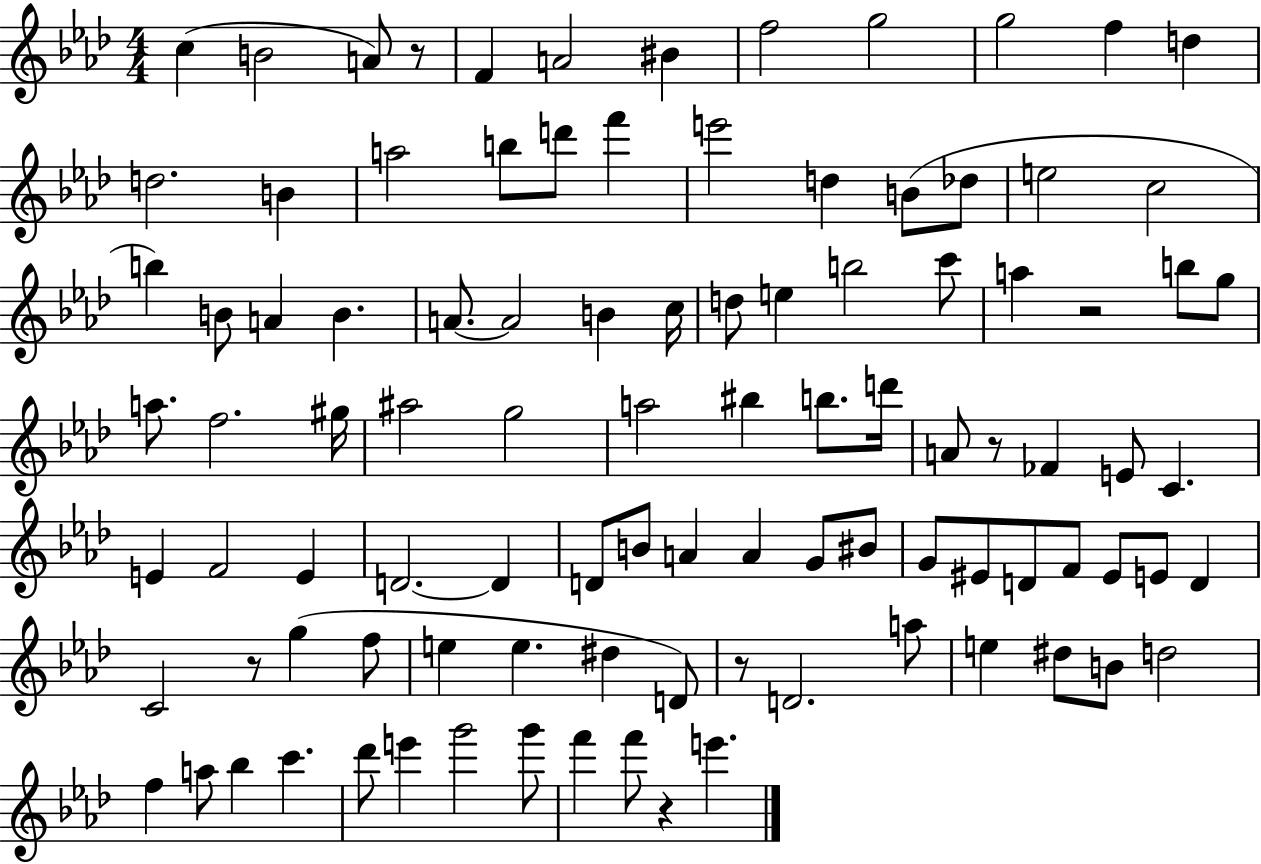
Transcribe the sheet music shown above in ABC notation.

X:1
T:
M:4/4
L:1/8
K:Ab
(c2 =B4 =A) z | F2 =A4 ^B2 | f4 g4 | g4 f2 =d2 |
=d6 =B2 | =a4 =b =d' f'2 | =e'4 =d2 (=B _d | =e4 c4 |
=b2) =B =A2 =B3 | =A3/2- =A4 =B2 c/2 | =d =e2 =b4 c' | =a2 z4 =b g |
=a3/2 f6 ^g/2 | ^a4 g4 | =a4 ^b2 =b3/2 =d'/2 | =A z _F2 =E C3 |
=E2 F4 =E2 | =D6- =D2 | =D =B =A2 =A2 G ^B | G ^E =D F ^E =E =D2 |
C4 z (g2 f | =e2 =e3 ^d2 =D) | z =D6 =a | =e2 ^d =B =d4 |
f2 =a b2 c'3 | d' =e'2 g'4 g' | f'2 f' z2 =e'3 |]